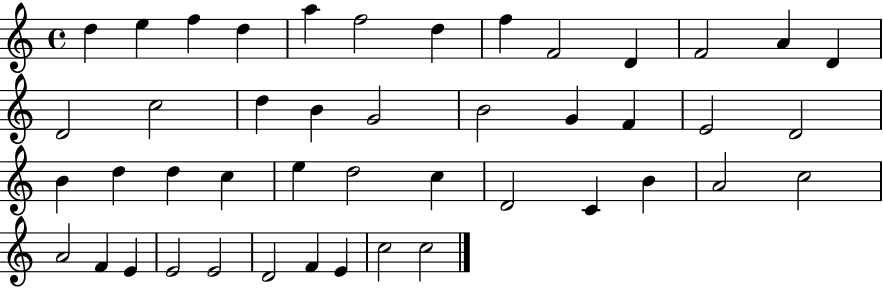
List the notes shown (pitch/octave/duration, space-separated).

D5/q E5/q F5/q D5/q A5/q F5/h D5/q F5/q F4/h D4/q F4/h A4/q D4/q D4/h C5/h D5/q B4/q G4/h B4/h G4/q F4/q E4/h D4/h B4/q D5/q D5/q C5/q E5/q D5/h C5/q D4/h C4/q B4/q A4/h C5/h A4/h F4/q E4/q E4/h E4/h D4/h F4/q E4/q C5/h C5/h